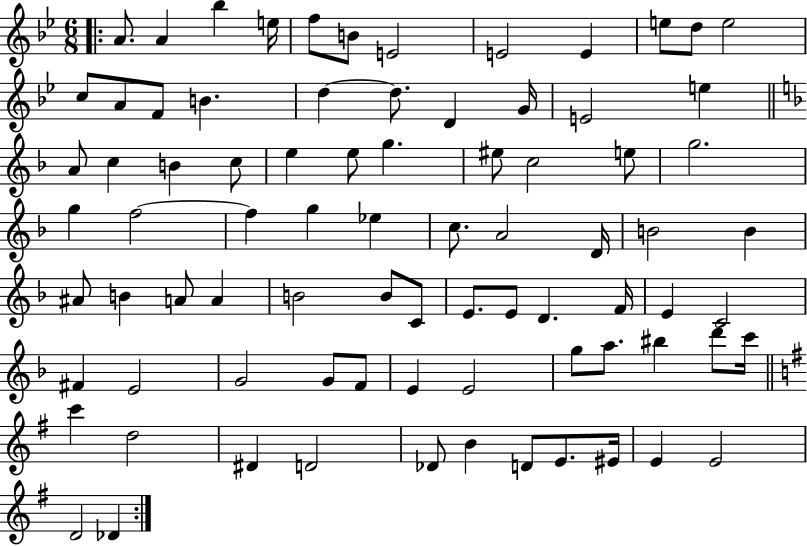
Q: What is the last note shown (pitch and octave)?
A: Db4